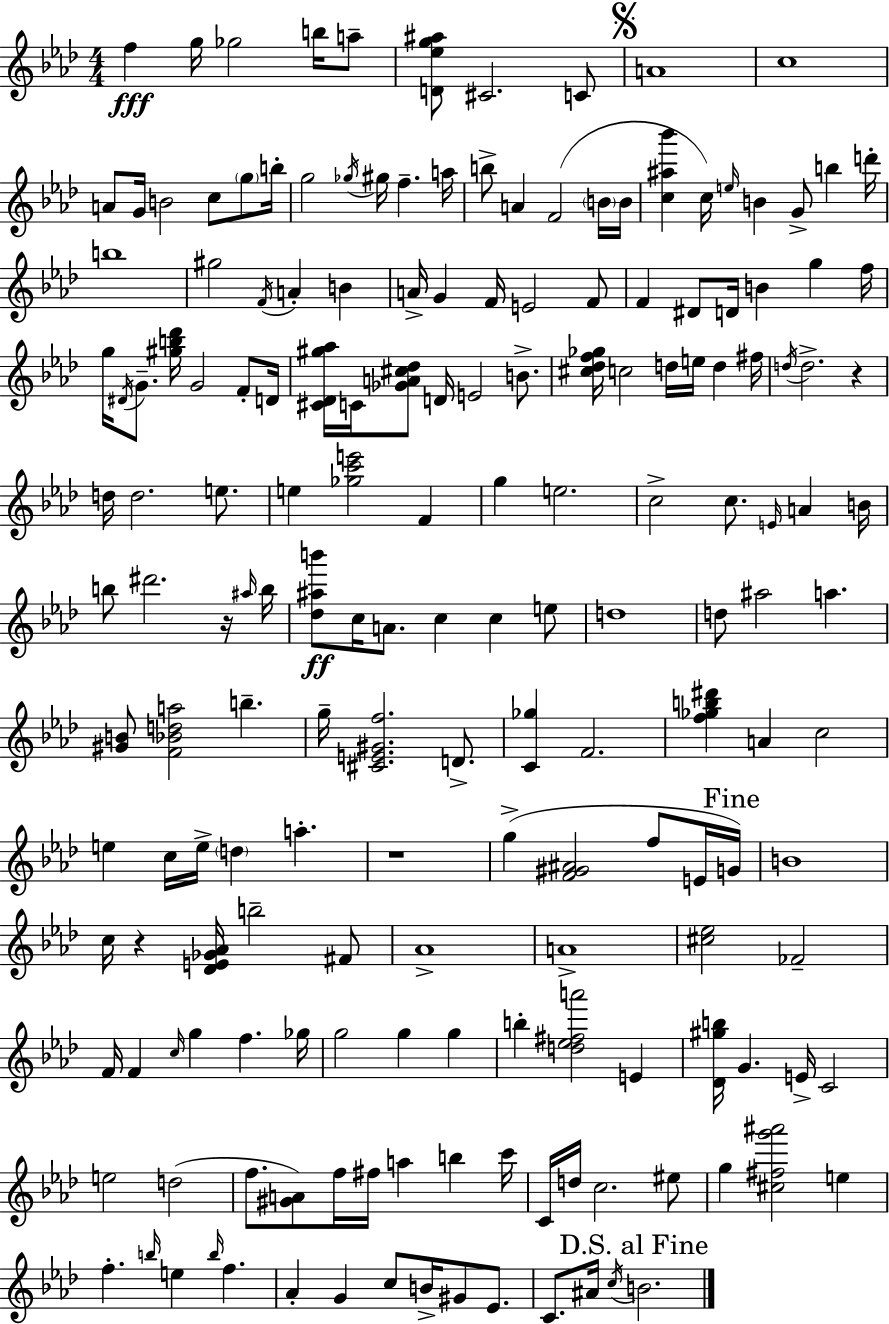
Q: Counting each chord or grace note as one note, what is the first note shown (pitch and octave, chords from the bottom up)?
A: F5